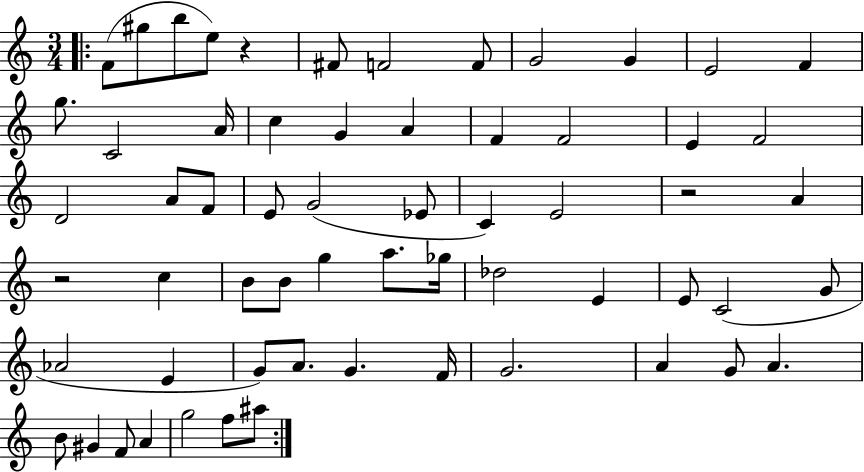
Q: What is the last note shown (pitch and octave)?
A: A#5